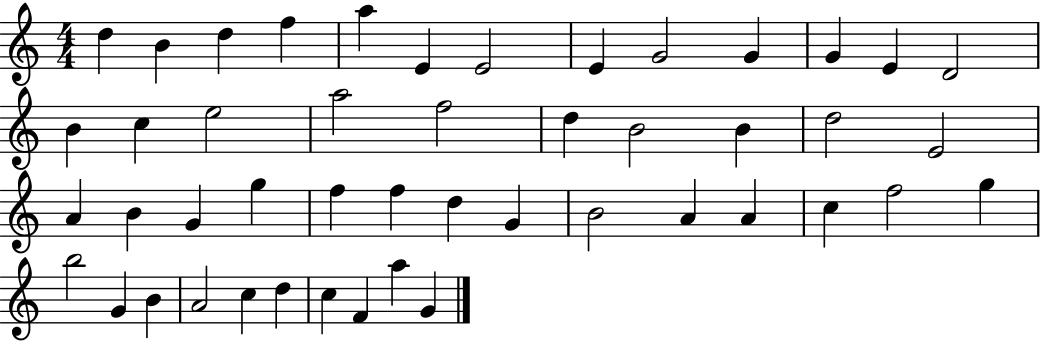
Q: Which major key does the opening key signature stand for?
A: C major